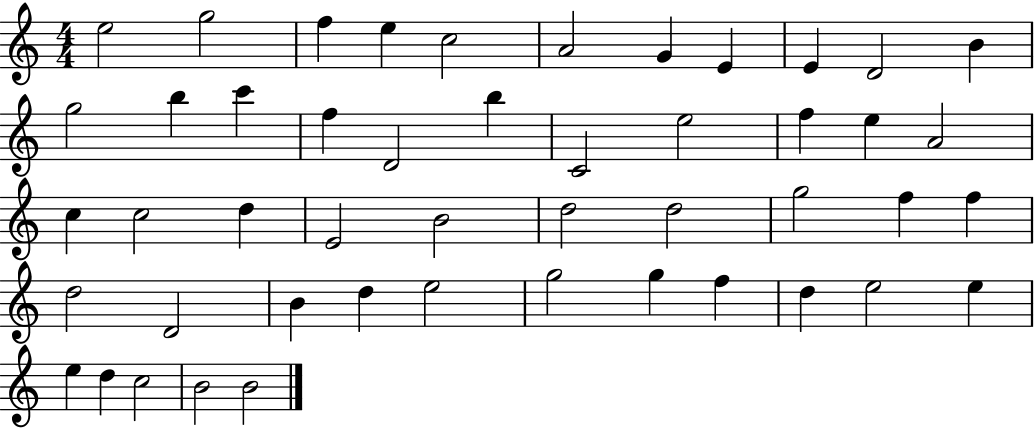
E5/h G5/h F5/q E5/q C5/h A4/h G4/q E4/q E4/q D4/h B4/q G5/h B5/q C6/q F5/q D4/h B5/q C4/h E5/h F5/q E5/q A4/h C5/q C5/h D5/q E4/h B4/h D5/h D5/h G5/h F5/q F5/q D5/h D4/h B4/q D5/q E5/h G5/h G5/q F5/q D5/q E5/h E5/q E5/q D5/q C5/h B4/h B4/h